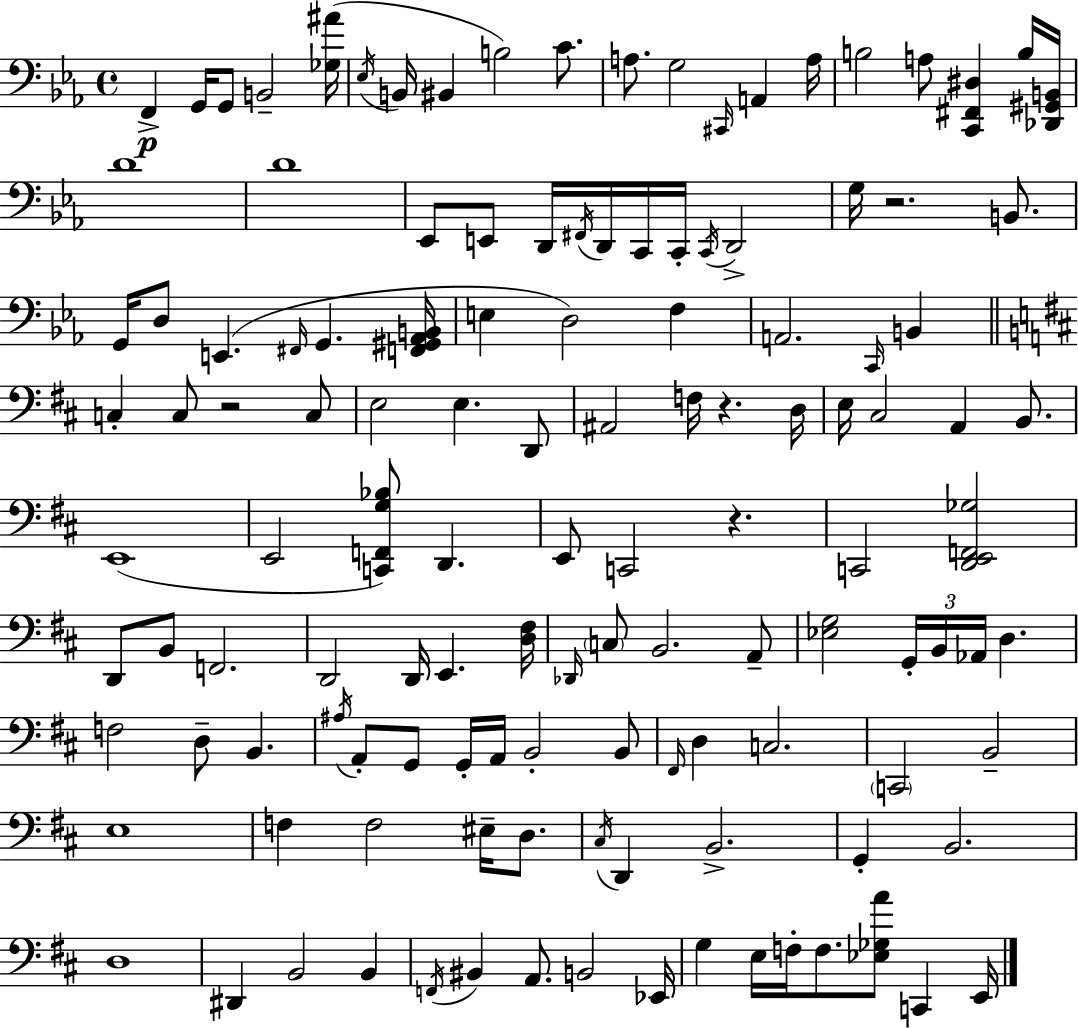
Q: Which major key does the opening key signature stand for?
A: Eb major